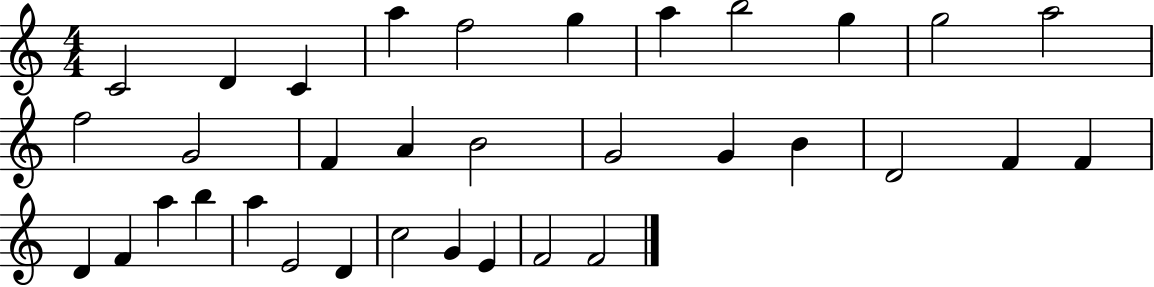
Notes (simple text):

C4/h D4/q C4/q A5/q F5/h G5/q A5/q B5/h G5/q G5/h A5/h F5/h G4/h F4/q A4/q B4/h G4/h G4/q B4/q D4/h F4/q F4/q D4/q F4/q A5/q B5/q A5/q E4/h D4/q C5/h G4/q E4/q F4/h F4/h